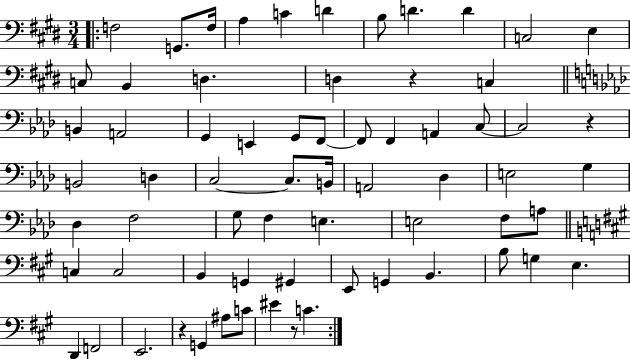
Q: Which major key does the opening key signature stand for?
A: E major